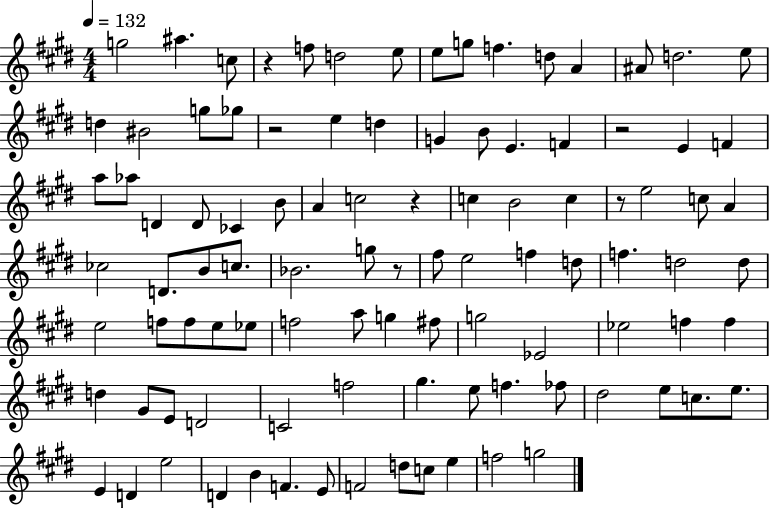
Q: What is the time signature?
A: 4/4